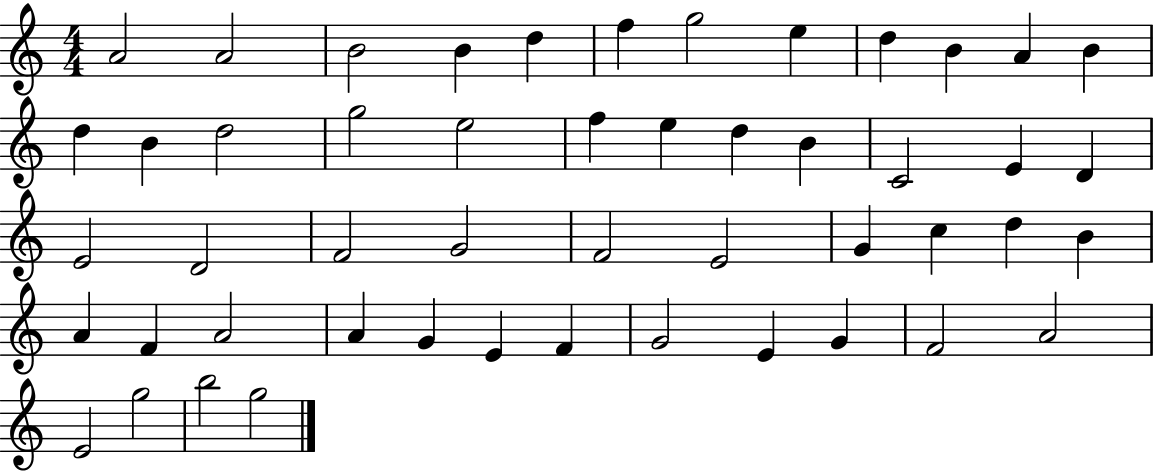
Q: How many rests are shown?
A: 0